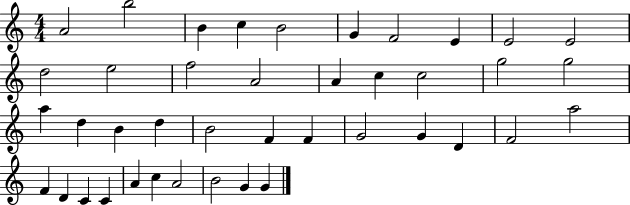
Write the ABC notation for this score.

X:1
T:
M:4/4
L:1/8
K:C
A4 b4 | B2 c2 B4 | G2 F4 E2 | E4 E4 |
d4 e4 | f4 A4 | A2 c2 c4 | g4 g4 |
a2 d2 B2 d2 | B4 F2 F2 | G4 G2 D2 | F4 a4 |
F2 D2 C2 C2 | A2 c2 A4 | B4 G2 G2 |]